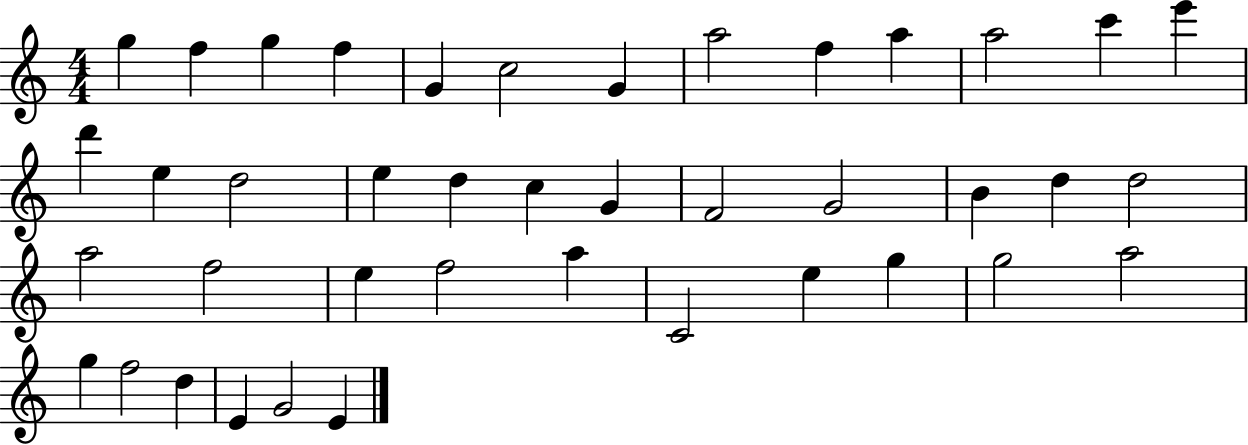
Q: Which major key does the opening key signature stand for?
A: C major